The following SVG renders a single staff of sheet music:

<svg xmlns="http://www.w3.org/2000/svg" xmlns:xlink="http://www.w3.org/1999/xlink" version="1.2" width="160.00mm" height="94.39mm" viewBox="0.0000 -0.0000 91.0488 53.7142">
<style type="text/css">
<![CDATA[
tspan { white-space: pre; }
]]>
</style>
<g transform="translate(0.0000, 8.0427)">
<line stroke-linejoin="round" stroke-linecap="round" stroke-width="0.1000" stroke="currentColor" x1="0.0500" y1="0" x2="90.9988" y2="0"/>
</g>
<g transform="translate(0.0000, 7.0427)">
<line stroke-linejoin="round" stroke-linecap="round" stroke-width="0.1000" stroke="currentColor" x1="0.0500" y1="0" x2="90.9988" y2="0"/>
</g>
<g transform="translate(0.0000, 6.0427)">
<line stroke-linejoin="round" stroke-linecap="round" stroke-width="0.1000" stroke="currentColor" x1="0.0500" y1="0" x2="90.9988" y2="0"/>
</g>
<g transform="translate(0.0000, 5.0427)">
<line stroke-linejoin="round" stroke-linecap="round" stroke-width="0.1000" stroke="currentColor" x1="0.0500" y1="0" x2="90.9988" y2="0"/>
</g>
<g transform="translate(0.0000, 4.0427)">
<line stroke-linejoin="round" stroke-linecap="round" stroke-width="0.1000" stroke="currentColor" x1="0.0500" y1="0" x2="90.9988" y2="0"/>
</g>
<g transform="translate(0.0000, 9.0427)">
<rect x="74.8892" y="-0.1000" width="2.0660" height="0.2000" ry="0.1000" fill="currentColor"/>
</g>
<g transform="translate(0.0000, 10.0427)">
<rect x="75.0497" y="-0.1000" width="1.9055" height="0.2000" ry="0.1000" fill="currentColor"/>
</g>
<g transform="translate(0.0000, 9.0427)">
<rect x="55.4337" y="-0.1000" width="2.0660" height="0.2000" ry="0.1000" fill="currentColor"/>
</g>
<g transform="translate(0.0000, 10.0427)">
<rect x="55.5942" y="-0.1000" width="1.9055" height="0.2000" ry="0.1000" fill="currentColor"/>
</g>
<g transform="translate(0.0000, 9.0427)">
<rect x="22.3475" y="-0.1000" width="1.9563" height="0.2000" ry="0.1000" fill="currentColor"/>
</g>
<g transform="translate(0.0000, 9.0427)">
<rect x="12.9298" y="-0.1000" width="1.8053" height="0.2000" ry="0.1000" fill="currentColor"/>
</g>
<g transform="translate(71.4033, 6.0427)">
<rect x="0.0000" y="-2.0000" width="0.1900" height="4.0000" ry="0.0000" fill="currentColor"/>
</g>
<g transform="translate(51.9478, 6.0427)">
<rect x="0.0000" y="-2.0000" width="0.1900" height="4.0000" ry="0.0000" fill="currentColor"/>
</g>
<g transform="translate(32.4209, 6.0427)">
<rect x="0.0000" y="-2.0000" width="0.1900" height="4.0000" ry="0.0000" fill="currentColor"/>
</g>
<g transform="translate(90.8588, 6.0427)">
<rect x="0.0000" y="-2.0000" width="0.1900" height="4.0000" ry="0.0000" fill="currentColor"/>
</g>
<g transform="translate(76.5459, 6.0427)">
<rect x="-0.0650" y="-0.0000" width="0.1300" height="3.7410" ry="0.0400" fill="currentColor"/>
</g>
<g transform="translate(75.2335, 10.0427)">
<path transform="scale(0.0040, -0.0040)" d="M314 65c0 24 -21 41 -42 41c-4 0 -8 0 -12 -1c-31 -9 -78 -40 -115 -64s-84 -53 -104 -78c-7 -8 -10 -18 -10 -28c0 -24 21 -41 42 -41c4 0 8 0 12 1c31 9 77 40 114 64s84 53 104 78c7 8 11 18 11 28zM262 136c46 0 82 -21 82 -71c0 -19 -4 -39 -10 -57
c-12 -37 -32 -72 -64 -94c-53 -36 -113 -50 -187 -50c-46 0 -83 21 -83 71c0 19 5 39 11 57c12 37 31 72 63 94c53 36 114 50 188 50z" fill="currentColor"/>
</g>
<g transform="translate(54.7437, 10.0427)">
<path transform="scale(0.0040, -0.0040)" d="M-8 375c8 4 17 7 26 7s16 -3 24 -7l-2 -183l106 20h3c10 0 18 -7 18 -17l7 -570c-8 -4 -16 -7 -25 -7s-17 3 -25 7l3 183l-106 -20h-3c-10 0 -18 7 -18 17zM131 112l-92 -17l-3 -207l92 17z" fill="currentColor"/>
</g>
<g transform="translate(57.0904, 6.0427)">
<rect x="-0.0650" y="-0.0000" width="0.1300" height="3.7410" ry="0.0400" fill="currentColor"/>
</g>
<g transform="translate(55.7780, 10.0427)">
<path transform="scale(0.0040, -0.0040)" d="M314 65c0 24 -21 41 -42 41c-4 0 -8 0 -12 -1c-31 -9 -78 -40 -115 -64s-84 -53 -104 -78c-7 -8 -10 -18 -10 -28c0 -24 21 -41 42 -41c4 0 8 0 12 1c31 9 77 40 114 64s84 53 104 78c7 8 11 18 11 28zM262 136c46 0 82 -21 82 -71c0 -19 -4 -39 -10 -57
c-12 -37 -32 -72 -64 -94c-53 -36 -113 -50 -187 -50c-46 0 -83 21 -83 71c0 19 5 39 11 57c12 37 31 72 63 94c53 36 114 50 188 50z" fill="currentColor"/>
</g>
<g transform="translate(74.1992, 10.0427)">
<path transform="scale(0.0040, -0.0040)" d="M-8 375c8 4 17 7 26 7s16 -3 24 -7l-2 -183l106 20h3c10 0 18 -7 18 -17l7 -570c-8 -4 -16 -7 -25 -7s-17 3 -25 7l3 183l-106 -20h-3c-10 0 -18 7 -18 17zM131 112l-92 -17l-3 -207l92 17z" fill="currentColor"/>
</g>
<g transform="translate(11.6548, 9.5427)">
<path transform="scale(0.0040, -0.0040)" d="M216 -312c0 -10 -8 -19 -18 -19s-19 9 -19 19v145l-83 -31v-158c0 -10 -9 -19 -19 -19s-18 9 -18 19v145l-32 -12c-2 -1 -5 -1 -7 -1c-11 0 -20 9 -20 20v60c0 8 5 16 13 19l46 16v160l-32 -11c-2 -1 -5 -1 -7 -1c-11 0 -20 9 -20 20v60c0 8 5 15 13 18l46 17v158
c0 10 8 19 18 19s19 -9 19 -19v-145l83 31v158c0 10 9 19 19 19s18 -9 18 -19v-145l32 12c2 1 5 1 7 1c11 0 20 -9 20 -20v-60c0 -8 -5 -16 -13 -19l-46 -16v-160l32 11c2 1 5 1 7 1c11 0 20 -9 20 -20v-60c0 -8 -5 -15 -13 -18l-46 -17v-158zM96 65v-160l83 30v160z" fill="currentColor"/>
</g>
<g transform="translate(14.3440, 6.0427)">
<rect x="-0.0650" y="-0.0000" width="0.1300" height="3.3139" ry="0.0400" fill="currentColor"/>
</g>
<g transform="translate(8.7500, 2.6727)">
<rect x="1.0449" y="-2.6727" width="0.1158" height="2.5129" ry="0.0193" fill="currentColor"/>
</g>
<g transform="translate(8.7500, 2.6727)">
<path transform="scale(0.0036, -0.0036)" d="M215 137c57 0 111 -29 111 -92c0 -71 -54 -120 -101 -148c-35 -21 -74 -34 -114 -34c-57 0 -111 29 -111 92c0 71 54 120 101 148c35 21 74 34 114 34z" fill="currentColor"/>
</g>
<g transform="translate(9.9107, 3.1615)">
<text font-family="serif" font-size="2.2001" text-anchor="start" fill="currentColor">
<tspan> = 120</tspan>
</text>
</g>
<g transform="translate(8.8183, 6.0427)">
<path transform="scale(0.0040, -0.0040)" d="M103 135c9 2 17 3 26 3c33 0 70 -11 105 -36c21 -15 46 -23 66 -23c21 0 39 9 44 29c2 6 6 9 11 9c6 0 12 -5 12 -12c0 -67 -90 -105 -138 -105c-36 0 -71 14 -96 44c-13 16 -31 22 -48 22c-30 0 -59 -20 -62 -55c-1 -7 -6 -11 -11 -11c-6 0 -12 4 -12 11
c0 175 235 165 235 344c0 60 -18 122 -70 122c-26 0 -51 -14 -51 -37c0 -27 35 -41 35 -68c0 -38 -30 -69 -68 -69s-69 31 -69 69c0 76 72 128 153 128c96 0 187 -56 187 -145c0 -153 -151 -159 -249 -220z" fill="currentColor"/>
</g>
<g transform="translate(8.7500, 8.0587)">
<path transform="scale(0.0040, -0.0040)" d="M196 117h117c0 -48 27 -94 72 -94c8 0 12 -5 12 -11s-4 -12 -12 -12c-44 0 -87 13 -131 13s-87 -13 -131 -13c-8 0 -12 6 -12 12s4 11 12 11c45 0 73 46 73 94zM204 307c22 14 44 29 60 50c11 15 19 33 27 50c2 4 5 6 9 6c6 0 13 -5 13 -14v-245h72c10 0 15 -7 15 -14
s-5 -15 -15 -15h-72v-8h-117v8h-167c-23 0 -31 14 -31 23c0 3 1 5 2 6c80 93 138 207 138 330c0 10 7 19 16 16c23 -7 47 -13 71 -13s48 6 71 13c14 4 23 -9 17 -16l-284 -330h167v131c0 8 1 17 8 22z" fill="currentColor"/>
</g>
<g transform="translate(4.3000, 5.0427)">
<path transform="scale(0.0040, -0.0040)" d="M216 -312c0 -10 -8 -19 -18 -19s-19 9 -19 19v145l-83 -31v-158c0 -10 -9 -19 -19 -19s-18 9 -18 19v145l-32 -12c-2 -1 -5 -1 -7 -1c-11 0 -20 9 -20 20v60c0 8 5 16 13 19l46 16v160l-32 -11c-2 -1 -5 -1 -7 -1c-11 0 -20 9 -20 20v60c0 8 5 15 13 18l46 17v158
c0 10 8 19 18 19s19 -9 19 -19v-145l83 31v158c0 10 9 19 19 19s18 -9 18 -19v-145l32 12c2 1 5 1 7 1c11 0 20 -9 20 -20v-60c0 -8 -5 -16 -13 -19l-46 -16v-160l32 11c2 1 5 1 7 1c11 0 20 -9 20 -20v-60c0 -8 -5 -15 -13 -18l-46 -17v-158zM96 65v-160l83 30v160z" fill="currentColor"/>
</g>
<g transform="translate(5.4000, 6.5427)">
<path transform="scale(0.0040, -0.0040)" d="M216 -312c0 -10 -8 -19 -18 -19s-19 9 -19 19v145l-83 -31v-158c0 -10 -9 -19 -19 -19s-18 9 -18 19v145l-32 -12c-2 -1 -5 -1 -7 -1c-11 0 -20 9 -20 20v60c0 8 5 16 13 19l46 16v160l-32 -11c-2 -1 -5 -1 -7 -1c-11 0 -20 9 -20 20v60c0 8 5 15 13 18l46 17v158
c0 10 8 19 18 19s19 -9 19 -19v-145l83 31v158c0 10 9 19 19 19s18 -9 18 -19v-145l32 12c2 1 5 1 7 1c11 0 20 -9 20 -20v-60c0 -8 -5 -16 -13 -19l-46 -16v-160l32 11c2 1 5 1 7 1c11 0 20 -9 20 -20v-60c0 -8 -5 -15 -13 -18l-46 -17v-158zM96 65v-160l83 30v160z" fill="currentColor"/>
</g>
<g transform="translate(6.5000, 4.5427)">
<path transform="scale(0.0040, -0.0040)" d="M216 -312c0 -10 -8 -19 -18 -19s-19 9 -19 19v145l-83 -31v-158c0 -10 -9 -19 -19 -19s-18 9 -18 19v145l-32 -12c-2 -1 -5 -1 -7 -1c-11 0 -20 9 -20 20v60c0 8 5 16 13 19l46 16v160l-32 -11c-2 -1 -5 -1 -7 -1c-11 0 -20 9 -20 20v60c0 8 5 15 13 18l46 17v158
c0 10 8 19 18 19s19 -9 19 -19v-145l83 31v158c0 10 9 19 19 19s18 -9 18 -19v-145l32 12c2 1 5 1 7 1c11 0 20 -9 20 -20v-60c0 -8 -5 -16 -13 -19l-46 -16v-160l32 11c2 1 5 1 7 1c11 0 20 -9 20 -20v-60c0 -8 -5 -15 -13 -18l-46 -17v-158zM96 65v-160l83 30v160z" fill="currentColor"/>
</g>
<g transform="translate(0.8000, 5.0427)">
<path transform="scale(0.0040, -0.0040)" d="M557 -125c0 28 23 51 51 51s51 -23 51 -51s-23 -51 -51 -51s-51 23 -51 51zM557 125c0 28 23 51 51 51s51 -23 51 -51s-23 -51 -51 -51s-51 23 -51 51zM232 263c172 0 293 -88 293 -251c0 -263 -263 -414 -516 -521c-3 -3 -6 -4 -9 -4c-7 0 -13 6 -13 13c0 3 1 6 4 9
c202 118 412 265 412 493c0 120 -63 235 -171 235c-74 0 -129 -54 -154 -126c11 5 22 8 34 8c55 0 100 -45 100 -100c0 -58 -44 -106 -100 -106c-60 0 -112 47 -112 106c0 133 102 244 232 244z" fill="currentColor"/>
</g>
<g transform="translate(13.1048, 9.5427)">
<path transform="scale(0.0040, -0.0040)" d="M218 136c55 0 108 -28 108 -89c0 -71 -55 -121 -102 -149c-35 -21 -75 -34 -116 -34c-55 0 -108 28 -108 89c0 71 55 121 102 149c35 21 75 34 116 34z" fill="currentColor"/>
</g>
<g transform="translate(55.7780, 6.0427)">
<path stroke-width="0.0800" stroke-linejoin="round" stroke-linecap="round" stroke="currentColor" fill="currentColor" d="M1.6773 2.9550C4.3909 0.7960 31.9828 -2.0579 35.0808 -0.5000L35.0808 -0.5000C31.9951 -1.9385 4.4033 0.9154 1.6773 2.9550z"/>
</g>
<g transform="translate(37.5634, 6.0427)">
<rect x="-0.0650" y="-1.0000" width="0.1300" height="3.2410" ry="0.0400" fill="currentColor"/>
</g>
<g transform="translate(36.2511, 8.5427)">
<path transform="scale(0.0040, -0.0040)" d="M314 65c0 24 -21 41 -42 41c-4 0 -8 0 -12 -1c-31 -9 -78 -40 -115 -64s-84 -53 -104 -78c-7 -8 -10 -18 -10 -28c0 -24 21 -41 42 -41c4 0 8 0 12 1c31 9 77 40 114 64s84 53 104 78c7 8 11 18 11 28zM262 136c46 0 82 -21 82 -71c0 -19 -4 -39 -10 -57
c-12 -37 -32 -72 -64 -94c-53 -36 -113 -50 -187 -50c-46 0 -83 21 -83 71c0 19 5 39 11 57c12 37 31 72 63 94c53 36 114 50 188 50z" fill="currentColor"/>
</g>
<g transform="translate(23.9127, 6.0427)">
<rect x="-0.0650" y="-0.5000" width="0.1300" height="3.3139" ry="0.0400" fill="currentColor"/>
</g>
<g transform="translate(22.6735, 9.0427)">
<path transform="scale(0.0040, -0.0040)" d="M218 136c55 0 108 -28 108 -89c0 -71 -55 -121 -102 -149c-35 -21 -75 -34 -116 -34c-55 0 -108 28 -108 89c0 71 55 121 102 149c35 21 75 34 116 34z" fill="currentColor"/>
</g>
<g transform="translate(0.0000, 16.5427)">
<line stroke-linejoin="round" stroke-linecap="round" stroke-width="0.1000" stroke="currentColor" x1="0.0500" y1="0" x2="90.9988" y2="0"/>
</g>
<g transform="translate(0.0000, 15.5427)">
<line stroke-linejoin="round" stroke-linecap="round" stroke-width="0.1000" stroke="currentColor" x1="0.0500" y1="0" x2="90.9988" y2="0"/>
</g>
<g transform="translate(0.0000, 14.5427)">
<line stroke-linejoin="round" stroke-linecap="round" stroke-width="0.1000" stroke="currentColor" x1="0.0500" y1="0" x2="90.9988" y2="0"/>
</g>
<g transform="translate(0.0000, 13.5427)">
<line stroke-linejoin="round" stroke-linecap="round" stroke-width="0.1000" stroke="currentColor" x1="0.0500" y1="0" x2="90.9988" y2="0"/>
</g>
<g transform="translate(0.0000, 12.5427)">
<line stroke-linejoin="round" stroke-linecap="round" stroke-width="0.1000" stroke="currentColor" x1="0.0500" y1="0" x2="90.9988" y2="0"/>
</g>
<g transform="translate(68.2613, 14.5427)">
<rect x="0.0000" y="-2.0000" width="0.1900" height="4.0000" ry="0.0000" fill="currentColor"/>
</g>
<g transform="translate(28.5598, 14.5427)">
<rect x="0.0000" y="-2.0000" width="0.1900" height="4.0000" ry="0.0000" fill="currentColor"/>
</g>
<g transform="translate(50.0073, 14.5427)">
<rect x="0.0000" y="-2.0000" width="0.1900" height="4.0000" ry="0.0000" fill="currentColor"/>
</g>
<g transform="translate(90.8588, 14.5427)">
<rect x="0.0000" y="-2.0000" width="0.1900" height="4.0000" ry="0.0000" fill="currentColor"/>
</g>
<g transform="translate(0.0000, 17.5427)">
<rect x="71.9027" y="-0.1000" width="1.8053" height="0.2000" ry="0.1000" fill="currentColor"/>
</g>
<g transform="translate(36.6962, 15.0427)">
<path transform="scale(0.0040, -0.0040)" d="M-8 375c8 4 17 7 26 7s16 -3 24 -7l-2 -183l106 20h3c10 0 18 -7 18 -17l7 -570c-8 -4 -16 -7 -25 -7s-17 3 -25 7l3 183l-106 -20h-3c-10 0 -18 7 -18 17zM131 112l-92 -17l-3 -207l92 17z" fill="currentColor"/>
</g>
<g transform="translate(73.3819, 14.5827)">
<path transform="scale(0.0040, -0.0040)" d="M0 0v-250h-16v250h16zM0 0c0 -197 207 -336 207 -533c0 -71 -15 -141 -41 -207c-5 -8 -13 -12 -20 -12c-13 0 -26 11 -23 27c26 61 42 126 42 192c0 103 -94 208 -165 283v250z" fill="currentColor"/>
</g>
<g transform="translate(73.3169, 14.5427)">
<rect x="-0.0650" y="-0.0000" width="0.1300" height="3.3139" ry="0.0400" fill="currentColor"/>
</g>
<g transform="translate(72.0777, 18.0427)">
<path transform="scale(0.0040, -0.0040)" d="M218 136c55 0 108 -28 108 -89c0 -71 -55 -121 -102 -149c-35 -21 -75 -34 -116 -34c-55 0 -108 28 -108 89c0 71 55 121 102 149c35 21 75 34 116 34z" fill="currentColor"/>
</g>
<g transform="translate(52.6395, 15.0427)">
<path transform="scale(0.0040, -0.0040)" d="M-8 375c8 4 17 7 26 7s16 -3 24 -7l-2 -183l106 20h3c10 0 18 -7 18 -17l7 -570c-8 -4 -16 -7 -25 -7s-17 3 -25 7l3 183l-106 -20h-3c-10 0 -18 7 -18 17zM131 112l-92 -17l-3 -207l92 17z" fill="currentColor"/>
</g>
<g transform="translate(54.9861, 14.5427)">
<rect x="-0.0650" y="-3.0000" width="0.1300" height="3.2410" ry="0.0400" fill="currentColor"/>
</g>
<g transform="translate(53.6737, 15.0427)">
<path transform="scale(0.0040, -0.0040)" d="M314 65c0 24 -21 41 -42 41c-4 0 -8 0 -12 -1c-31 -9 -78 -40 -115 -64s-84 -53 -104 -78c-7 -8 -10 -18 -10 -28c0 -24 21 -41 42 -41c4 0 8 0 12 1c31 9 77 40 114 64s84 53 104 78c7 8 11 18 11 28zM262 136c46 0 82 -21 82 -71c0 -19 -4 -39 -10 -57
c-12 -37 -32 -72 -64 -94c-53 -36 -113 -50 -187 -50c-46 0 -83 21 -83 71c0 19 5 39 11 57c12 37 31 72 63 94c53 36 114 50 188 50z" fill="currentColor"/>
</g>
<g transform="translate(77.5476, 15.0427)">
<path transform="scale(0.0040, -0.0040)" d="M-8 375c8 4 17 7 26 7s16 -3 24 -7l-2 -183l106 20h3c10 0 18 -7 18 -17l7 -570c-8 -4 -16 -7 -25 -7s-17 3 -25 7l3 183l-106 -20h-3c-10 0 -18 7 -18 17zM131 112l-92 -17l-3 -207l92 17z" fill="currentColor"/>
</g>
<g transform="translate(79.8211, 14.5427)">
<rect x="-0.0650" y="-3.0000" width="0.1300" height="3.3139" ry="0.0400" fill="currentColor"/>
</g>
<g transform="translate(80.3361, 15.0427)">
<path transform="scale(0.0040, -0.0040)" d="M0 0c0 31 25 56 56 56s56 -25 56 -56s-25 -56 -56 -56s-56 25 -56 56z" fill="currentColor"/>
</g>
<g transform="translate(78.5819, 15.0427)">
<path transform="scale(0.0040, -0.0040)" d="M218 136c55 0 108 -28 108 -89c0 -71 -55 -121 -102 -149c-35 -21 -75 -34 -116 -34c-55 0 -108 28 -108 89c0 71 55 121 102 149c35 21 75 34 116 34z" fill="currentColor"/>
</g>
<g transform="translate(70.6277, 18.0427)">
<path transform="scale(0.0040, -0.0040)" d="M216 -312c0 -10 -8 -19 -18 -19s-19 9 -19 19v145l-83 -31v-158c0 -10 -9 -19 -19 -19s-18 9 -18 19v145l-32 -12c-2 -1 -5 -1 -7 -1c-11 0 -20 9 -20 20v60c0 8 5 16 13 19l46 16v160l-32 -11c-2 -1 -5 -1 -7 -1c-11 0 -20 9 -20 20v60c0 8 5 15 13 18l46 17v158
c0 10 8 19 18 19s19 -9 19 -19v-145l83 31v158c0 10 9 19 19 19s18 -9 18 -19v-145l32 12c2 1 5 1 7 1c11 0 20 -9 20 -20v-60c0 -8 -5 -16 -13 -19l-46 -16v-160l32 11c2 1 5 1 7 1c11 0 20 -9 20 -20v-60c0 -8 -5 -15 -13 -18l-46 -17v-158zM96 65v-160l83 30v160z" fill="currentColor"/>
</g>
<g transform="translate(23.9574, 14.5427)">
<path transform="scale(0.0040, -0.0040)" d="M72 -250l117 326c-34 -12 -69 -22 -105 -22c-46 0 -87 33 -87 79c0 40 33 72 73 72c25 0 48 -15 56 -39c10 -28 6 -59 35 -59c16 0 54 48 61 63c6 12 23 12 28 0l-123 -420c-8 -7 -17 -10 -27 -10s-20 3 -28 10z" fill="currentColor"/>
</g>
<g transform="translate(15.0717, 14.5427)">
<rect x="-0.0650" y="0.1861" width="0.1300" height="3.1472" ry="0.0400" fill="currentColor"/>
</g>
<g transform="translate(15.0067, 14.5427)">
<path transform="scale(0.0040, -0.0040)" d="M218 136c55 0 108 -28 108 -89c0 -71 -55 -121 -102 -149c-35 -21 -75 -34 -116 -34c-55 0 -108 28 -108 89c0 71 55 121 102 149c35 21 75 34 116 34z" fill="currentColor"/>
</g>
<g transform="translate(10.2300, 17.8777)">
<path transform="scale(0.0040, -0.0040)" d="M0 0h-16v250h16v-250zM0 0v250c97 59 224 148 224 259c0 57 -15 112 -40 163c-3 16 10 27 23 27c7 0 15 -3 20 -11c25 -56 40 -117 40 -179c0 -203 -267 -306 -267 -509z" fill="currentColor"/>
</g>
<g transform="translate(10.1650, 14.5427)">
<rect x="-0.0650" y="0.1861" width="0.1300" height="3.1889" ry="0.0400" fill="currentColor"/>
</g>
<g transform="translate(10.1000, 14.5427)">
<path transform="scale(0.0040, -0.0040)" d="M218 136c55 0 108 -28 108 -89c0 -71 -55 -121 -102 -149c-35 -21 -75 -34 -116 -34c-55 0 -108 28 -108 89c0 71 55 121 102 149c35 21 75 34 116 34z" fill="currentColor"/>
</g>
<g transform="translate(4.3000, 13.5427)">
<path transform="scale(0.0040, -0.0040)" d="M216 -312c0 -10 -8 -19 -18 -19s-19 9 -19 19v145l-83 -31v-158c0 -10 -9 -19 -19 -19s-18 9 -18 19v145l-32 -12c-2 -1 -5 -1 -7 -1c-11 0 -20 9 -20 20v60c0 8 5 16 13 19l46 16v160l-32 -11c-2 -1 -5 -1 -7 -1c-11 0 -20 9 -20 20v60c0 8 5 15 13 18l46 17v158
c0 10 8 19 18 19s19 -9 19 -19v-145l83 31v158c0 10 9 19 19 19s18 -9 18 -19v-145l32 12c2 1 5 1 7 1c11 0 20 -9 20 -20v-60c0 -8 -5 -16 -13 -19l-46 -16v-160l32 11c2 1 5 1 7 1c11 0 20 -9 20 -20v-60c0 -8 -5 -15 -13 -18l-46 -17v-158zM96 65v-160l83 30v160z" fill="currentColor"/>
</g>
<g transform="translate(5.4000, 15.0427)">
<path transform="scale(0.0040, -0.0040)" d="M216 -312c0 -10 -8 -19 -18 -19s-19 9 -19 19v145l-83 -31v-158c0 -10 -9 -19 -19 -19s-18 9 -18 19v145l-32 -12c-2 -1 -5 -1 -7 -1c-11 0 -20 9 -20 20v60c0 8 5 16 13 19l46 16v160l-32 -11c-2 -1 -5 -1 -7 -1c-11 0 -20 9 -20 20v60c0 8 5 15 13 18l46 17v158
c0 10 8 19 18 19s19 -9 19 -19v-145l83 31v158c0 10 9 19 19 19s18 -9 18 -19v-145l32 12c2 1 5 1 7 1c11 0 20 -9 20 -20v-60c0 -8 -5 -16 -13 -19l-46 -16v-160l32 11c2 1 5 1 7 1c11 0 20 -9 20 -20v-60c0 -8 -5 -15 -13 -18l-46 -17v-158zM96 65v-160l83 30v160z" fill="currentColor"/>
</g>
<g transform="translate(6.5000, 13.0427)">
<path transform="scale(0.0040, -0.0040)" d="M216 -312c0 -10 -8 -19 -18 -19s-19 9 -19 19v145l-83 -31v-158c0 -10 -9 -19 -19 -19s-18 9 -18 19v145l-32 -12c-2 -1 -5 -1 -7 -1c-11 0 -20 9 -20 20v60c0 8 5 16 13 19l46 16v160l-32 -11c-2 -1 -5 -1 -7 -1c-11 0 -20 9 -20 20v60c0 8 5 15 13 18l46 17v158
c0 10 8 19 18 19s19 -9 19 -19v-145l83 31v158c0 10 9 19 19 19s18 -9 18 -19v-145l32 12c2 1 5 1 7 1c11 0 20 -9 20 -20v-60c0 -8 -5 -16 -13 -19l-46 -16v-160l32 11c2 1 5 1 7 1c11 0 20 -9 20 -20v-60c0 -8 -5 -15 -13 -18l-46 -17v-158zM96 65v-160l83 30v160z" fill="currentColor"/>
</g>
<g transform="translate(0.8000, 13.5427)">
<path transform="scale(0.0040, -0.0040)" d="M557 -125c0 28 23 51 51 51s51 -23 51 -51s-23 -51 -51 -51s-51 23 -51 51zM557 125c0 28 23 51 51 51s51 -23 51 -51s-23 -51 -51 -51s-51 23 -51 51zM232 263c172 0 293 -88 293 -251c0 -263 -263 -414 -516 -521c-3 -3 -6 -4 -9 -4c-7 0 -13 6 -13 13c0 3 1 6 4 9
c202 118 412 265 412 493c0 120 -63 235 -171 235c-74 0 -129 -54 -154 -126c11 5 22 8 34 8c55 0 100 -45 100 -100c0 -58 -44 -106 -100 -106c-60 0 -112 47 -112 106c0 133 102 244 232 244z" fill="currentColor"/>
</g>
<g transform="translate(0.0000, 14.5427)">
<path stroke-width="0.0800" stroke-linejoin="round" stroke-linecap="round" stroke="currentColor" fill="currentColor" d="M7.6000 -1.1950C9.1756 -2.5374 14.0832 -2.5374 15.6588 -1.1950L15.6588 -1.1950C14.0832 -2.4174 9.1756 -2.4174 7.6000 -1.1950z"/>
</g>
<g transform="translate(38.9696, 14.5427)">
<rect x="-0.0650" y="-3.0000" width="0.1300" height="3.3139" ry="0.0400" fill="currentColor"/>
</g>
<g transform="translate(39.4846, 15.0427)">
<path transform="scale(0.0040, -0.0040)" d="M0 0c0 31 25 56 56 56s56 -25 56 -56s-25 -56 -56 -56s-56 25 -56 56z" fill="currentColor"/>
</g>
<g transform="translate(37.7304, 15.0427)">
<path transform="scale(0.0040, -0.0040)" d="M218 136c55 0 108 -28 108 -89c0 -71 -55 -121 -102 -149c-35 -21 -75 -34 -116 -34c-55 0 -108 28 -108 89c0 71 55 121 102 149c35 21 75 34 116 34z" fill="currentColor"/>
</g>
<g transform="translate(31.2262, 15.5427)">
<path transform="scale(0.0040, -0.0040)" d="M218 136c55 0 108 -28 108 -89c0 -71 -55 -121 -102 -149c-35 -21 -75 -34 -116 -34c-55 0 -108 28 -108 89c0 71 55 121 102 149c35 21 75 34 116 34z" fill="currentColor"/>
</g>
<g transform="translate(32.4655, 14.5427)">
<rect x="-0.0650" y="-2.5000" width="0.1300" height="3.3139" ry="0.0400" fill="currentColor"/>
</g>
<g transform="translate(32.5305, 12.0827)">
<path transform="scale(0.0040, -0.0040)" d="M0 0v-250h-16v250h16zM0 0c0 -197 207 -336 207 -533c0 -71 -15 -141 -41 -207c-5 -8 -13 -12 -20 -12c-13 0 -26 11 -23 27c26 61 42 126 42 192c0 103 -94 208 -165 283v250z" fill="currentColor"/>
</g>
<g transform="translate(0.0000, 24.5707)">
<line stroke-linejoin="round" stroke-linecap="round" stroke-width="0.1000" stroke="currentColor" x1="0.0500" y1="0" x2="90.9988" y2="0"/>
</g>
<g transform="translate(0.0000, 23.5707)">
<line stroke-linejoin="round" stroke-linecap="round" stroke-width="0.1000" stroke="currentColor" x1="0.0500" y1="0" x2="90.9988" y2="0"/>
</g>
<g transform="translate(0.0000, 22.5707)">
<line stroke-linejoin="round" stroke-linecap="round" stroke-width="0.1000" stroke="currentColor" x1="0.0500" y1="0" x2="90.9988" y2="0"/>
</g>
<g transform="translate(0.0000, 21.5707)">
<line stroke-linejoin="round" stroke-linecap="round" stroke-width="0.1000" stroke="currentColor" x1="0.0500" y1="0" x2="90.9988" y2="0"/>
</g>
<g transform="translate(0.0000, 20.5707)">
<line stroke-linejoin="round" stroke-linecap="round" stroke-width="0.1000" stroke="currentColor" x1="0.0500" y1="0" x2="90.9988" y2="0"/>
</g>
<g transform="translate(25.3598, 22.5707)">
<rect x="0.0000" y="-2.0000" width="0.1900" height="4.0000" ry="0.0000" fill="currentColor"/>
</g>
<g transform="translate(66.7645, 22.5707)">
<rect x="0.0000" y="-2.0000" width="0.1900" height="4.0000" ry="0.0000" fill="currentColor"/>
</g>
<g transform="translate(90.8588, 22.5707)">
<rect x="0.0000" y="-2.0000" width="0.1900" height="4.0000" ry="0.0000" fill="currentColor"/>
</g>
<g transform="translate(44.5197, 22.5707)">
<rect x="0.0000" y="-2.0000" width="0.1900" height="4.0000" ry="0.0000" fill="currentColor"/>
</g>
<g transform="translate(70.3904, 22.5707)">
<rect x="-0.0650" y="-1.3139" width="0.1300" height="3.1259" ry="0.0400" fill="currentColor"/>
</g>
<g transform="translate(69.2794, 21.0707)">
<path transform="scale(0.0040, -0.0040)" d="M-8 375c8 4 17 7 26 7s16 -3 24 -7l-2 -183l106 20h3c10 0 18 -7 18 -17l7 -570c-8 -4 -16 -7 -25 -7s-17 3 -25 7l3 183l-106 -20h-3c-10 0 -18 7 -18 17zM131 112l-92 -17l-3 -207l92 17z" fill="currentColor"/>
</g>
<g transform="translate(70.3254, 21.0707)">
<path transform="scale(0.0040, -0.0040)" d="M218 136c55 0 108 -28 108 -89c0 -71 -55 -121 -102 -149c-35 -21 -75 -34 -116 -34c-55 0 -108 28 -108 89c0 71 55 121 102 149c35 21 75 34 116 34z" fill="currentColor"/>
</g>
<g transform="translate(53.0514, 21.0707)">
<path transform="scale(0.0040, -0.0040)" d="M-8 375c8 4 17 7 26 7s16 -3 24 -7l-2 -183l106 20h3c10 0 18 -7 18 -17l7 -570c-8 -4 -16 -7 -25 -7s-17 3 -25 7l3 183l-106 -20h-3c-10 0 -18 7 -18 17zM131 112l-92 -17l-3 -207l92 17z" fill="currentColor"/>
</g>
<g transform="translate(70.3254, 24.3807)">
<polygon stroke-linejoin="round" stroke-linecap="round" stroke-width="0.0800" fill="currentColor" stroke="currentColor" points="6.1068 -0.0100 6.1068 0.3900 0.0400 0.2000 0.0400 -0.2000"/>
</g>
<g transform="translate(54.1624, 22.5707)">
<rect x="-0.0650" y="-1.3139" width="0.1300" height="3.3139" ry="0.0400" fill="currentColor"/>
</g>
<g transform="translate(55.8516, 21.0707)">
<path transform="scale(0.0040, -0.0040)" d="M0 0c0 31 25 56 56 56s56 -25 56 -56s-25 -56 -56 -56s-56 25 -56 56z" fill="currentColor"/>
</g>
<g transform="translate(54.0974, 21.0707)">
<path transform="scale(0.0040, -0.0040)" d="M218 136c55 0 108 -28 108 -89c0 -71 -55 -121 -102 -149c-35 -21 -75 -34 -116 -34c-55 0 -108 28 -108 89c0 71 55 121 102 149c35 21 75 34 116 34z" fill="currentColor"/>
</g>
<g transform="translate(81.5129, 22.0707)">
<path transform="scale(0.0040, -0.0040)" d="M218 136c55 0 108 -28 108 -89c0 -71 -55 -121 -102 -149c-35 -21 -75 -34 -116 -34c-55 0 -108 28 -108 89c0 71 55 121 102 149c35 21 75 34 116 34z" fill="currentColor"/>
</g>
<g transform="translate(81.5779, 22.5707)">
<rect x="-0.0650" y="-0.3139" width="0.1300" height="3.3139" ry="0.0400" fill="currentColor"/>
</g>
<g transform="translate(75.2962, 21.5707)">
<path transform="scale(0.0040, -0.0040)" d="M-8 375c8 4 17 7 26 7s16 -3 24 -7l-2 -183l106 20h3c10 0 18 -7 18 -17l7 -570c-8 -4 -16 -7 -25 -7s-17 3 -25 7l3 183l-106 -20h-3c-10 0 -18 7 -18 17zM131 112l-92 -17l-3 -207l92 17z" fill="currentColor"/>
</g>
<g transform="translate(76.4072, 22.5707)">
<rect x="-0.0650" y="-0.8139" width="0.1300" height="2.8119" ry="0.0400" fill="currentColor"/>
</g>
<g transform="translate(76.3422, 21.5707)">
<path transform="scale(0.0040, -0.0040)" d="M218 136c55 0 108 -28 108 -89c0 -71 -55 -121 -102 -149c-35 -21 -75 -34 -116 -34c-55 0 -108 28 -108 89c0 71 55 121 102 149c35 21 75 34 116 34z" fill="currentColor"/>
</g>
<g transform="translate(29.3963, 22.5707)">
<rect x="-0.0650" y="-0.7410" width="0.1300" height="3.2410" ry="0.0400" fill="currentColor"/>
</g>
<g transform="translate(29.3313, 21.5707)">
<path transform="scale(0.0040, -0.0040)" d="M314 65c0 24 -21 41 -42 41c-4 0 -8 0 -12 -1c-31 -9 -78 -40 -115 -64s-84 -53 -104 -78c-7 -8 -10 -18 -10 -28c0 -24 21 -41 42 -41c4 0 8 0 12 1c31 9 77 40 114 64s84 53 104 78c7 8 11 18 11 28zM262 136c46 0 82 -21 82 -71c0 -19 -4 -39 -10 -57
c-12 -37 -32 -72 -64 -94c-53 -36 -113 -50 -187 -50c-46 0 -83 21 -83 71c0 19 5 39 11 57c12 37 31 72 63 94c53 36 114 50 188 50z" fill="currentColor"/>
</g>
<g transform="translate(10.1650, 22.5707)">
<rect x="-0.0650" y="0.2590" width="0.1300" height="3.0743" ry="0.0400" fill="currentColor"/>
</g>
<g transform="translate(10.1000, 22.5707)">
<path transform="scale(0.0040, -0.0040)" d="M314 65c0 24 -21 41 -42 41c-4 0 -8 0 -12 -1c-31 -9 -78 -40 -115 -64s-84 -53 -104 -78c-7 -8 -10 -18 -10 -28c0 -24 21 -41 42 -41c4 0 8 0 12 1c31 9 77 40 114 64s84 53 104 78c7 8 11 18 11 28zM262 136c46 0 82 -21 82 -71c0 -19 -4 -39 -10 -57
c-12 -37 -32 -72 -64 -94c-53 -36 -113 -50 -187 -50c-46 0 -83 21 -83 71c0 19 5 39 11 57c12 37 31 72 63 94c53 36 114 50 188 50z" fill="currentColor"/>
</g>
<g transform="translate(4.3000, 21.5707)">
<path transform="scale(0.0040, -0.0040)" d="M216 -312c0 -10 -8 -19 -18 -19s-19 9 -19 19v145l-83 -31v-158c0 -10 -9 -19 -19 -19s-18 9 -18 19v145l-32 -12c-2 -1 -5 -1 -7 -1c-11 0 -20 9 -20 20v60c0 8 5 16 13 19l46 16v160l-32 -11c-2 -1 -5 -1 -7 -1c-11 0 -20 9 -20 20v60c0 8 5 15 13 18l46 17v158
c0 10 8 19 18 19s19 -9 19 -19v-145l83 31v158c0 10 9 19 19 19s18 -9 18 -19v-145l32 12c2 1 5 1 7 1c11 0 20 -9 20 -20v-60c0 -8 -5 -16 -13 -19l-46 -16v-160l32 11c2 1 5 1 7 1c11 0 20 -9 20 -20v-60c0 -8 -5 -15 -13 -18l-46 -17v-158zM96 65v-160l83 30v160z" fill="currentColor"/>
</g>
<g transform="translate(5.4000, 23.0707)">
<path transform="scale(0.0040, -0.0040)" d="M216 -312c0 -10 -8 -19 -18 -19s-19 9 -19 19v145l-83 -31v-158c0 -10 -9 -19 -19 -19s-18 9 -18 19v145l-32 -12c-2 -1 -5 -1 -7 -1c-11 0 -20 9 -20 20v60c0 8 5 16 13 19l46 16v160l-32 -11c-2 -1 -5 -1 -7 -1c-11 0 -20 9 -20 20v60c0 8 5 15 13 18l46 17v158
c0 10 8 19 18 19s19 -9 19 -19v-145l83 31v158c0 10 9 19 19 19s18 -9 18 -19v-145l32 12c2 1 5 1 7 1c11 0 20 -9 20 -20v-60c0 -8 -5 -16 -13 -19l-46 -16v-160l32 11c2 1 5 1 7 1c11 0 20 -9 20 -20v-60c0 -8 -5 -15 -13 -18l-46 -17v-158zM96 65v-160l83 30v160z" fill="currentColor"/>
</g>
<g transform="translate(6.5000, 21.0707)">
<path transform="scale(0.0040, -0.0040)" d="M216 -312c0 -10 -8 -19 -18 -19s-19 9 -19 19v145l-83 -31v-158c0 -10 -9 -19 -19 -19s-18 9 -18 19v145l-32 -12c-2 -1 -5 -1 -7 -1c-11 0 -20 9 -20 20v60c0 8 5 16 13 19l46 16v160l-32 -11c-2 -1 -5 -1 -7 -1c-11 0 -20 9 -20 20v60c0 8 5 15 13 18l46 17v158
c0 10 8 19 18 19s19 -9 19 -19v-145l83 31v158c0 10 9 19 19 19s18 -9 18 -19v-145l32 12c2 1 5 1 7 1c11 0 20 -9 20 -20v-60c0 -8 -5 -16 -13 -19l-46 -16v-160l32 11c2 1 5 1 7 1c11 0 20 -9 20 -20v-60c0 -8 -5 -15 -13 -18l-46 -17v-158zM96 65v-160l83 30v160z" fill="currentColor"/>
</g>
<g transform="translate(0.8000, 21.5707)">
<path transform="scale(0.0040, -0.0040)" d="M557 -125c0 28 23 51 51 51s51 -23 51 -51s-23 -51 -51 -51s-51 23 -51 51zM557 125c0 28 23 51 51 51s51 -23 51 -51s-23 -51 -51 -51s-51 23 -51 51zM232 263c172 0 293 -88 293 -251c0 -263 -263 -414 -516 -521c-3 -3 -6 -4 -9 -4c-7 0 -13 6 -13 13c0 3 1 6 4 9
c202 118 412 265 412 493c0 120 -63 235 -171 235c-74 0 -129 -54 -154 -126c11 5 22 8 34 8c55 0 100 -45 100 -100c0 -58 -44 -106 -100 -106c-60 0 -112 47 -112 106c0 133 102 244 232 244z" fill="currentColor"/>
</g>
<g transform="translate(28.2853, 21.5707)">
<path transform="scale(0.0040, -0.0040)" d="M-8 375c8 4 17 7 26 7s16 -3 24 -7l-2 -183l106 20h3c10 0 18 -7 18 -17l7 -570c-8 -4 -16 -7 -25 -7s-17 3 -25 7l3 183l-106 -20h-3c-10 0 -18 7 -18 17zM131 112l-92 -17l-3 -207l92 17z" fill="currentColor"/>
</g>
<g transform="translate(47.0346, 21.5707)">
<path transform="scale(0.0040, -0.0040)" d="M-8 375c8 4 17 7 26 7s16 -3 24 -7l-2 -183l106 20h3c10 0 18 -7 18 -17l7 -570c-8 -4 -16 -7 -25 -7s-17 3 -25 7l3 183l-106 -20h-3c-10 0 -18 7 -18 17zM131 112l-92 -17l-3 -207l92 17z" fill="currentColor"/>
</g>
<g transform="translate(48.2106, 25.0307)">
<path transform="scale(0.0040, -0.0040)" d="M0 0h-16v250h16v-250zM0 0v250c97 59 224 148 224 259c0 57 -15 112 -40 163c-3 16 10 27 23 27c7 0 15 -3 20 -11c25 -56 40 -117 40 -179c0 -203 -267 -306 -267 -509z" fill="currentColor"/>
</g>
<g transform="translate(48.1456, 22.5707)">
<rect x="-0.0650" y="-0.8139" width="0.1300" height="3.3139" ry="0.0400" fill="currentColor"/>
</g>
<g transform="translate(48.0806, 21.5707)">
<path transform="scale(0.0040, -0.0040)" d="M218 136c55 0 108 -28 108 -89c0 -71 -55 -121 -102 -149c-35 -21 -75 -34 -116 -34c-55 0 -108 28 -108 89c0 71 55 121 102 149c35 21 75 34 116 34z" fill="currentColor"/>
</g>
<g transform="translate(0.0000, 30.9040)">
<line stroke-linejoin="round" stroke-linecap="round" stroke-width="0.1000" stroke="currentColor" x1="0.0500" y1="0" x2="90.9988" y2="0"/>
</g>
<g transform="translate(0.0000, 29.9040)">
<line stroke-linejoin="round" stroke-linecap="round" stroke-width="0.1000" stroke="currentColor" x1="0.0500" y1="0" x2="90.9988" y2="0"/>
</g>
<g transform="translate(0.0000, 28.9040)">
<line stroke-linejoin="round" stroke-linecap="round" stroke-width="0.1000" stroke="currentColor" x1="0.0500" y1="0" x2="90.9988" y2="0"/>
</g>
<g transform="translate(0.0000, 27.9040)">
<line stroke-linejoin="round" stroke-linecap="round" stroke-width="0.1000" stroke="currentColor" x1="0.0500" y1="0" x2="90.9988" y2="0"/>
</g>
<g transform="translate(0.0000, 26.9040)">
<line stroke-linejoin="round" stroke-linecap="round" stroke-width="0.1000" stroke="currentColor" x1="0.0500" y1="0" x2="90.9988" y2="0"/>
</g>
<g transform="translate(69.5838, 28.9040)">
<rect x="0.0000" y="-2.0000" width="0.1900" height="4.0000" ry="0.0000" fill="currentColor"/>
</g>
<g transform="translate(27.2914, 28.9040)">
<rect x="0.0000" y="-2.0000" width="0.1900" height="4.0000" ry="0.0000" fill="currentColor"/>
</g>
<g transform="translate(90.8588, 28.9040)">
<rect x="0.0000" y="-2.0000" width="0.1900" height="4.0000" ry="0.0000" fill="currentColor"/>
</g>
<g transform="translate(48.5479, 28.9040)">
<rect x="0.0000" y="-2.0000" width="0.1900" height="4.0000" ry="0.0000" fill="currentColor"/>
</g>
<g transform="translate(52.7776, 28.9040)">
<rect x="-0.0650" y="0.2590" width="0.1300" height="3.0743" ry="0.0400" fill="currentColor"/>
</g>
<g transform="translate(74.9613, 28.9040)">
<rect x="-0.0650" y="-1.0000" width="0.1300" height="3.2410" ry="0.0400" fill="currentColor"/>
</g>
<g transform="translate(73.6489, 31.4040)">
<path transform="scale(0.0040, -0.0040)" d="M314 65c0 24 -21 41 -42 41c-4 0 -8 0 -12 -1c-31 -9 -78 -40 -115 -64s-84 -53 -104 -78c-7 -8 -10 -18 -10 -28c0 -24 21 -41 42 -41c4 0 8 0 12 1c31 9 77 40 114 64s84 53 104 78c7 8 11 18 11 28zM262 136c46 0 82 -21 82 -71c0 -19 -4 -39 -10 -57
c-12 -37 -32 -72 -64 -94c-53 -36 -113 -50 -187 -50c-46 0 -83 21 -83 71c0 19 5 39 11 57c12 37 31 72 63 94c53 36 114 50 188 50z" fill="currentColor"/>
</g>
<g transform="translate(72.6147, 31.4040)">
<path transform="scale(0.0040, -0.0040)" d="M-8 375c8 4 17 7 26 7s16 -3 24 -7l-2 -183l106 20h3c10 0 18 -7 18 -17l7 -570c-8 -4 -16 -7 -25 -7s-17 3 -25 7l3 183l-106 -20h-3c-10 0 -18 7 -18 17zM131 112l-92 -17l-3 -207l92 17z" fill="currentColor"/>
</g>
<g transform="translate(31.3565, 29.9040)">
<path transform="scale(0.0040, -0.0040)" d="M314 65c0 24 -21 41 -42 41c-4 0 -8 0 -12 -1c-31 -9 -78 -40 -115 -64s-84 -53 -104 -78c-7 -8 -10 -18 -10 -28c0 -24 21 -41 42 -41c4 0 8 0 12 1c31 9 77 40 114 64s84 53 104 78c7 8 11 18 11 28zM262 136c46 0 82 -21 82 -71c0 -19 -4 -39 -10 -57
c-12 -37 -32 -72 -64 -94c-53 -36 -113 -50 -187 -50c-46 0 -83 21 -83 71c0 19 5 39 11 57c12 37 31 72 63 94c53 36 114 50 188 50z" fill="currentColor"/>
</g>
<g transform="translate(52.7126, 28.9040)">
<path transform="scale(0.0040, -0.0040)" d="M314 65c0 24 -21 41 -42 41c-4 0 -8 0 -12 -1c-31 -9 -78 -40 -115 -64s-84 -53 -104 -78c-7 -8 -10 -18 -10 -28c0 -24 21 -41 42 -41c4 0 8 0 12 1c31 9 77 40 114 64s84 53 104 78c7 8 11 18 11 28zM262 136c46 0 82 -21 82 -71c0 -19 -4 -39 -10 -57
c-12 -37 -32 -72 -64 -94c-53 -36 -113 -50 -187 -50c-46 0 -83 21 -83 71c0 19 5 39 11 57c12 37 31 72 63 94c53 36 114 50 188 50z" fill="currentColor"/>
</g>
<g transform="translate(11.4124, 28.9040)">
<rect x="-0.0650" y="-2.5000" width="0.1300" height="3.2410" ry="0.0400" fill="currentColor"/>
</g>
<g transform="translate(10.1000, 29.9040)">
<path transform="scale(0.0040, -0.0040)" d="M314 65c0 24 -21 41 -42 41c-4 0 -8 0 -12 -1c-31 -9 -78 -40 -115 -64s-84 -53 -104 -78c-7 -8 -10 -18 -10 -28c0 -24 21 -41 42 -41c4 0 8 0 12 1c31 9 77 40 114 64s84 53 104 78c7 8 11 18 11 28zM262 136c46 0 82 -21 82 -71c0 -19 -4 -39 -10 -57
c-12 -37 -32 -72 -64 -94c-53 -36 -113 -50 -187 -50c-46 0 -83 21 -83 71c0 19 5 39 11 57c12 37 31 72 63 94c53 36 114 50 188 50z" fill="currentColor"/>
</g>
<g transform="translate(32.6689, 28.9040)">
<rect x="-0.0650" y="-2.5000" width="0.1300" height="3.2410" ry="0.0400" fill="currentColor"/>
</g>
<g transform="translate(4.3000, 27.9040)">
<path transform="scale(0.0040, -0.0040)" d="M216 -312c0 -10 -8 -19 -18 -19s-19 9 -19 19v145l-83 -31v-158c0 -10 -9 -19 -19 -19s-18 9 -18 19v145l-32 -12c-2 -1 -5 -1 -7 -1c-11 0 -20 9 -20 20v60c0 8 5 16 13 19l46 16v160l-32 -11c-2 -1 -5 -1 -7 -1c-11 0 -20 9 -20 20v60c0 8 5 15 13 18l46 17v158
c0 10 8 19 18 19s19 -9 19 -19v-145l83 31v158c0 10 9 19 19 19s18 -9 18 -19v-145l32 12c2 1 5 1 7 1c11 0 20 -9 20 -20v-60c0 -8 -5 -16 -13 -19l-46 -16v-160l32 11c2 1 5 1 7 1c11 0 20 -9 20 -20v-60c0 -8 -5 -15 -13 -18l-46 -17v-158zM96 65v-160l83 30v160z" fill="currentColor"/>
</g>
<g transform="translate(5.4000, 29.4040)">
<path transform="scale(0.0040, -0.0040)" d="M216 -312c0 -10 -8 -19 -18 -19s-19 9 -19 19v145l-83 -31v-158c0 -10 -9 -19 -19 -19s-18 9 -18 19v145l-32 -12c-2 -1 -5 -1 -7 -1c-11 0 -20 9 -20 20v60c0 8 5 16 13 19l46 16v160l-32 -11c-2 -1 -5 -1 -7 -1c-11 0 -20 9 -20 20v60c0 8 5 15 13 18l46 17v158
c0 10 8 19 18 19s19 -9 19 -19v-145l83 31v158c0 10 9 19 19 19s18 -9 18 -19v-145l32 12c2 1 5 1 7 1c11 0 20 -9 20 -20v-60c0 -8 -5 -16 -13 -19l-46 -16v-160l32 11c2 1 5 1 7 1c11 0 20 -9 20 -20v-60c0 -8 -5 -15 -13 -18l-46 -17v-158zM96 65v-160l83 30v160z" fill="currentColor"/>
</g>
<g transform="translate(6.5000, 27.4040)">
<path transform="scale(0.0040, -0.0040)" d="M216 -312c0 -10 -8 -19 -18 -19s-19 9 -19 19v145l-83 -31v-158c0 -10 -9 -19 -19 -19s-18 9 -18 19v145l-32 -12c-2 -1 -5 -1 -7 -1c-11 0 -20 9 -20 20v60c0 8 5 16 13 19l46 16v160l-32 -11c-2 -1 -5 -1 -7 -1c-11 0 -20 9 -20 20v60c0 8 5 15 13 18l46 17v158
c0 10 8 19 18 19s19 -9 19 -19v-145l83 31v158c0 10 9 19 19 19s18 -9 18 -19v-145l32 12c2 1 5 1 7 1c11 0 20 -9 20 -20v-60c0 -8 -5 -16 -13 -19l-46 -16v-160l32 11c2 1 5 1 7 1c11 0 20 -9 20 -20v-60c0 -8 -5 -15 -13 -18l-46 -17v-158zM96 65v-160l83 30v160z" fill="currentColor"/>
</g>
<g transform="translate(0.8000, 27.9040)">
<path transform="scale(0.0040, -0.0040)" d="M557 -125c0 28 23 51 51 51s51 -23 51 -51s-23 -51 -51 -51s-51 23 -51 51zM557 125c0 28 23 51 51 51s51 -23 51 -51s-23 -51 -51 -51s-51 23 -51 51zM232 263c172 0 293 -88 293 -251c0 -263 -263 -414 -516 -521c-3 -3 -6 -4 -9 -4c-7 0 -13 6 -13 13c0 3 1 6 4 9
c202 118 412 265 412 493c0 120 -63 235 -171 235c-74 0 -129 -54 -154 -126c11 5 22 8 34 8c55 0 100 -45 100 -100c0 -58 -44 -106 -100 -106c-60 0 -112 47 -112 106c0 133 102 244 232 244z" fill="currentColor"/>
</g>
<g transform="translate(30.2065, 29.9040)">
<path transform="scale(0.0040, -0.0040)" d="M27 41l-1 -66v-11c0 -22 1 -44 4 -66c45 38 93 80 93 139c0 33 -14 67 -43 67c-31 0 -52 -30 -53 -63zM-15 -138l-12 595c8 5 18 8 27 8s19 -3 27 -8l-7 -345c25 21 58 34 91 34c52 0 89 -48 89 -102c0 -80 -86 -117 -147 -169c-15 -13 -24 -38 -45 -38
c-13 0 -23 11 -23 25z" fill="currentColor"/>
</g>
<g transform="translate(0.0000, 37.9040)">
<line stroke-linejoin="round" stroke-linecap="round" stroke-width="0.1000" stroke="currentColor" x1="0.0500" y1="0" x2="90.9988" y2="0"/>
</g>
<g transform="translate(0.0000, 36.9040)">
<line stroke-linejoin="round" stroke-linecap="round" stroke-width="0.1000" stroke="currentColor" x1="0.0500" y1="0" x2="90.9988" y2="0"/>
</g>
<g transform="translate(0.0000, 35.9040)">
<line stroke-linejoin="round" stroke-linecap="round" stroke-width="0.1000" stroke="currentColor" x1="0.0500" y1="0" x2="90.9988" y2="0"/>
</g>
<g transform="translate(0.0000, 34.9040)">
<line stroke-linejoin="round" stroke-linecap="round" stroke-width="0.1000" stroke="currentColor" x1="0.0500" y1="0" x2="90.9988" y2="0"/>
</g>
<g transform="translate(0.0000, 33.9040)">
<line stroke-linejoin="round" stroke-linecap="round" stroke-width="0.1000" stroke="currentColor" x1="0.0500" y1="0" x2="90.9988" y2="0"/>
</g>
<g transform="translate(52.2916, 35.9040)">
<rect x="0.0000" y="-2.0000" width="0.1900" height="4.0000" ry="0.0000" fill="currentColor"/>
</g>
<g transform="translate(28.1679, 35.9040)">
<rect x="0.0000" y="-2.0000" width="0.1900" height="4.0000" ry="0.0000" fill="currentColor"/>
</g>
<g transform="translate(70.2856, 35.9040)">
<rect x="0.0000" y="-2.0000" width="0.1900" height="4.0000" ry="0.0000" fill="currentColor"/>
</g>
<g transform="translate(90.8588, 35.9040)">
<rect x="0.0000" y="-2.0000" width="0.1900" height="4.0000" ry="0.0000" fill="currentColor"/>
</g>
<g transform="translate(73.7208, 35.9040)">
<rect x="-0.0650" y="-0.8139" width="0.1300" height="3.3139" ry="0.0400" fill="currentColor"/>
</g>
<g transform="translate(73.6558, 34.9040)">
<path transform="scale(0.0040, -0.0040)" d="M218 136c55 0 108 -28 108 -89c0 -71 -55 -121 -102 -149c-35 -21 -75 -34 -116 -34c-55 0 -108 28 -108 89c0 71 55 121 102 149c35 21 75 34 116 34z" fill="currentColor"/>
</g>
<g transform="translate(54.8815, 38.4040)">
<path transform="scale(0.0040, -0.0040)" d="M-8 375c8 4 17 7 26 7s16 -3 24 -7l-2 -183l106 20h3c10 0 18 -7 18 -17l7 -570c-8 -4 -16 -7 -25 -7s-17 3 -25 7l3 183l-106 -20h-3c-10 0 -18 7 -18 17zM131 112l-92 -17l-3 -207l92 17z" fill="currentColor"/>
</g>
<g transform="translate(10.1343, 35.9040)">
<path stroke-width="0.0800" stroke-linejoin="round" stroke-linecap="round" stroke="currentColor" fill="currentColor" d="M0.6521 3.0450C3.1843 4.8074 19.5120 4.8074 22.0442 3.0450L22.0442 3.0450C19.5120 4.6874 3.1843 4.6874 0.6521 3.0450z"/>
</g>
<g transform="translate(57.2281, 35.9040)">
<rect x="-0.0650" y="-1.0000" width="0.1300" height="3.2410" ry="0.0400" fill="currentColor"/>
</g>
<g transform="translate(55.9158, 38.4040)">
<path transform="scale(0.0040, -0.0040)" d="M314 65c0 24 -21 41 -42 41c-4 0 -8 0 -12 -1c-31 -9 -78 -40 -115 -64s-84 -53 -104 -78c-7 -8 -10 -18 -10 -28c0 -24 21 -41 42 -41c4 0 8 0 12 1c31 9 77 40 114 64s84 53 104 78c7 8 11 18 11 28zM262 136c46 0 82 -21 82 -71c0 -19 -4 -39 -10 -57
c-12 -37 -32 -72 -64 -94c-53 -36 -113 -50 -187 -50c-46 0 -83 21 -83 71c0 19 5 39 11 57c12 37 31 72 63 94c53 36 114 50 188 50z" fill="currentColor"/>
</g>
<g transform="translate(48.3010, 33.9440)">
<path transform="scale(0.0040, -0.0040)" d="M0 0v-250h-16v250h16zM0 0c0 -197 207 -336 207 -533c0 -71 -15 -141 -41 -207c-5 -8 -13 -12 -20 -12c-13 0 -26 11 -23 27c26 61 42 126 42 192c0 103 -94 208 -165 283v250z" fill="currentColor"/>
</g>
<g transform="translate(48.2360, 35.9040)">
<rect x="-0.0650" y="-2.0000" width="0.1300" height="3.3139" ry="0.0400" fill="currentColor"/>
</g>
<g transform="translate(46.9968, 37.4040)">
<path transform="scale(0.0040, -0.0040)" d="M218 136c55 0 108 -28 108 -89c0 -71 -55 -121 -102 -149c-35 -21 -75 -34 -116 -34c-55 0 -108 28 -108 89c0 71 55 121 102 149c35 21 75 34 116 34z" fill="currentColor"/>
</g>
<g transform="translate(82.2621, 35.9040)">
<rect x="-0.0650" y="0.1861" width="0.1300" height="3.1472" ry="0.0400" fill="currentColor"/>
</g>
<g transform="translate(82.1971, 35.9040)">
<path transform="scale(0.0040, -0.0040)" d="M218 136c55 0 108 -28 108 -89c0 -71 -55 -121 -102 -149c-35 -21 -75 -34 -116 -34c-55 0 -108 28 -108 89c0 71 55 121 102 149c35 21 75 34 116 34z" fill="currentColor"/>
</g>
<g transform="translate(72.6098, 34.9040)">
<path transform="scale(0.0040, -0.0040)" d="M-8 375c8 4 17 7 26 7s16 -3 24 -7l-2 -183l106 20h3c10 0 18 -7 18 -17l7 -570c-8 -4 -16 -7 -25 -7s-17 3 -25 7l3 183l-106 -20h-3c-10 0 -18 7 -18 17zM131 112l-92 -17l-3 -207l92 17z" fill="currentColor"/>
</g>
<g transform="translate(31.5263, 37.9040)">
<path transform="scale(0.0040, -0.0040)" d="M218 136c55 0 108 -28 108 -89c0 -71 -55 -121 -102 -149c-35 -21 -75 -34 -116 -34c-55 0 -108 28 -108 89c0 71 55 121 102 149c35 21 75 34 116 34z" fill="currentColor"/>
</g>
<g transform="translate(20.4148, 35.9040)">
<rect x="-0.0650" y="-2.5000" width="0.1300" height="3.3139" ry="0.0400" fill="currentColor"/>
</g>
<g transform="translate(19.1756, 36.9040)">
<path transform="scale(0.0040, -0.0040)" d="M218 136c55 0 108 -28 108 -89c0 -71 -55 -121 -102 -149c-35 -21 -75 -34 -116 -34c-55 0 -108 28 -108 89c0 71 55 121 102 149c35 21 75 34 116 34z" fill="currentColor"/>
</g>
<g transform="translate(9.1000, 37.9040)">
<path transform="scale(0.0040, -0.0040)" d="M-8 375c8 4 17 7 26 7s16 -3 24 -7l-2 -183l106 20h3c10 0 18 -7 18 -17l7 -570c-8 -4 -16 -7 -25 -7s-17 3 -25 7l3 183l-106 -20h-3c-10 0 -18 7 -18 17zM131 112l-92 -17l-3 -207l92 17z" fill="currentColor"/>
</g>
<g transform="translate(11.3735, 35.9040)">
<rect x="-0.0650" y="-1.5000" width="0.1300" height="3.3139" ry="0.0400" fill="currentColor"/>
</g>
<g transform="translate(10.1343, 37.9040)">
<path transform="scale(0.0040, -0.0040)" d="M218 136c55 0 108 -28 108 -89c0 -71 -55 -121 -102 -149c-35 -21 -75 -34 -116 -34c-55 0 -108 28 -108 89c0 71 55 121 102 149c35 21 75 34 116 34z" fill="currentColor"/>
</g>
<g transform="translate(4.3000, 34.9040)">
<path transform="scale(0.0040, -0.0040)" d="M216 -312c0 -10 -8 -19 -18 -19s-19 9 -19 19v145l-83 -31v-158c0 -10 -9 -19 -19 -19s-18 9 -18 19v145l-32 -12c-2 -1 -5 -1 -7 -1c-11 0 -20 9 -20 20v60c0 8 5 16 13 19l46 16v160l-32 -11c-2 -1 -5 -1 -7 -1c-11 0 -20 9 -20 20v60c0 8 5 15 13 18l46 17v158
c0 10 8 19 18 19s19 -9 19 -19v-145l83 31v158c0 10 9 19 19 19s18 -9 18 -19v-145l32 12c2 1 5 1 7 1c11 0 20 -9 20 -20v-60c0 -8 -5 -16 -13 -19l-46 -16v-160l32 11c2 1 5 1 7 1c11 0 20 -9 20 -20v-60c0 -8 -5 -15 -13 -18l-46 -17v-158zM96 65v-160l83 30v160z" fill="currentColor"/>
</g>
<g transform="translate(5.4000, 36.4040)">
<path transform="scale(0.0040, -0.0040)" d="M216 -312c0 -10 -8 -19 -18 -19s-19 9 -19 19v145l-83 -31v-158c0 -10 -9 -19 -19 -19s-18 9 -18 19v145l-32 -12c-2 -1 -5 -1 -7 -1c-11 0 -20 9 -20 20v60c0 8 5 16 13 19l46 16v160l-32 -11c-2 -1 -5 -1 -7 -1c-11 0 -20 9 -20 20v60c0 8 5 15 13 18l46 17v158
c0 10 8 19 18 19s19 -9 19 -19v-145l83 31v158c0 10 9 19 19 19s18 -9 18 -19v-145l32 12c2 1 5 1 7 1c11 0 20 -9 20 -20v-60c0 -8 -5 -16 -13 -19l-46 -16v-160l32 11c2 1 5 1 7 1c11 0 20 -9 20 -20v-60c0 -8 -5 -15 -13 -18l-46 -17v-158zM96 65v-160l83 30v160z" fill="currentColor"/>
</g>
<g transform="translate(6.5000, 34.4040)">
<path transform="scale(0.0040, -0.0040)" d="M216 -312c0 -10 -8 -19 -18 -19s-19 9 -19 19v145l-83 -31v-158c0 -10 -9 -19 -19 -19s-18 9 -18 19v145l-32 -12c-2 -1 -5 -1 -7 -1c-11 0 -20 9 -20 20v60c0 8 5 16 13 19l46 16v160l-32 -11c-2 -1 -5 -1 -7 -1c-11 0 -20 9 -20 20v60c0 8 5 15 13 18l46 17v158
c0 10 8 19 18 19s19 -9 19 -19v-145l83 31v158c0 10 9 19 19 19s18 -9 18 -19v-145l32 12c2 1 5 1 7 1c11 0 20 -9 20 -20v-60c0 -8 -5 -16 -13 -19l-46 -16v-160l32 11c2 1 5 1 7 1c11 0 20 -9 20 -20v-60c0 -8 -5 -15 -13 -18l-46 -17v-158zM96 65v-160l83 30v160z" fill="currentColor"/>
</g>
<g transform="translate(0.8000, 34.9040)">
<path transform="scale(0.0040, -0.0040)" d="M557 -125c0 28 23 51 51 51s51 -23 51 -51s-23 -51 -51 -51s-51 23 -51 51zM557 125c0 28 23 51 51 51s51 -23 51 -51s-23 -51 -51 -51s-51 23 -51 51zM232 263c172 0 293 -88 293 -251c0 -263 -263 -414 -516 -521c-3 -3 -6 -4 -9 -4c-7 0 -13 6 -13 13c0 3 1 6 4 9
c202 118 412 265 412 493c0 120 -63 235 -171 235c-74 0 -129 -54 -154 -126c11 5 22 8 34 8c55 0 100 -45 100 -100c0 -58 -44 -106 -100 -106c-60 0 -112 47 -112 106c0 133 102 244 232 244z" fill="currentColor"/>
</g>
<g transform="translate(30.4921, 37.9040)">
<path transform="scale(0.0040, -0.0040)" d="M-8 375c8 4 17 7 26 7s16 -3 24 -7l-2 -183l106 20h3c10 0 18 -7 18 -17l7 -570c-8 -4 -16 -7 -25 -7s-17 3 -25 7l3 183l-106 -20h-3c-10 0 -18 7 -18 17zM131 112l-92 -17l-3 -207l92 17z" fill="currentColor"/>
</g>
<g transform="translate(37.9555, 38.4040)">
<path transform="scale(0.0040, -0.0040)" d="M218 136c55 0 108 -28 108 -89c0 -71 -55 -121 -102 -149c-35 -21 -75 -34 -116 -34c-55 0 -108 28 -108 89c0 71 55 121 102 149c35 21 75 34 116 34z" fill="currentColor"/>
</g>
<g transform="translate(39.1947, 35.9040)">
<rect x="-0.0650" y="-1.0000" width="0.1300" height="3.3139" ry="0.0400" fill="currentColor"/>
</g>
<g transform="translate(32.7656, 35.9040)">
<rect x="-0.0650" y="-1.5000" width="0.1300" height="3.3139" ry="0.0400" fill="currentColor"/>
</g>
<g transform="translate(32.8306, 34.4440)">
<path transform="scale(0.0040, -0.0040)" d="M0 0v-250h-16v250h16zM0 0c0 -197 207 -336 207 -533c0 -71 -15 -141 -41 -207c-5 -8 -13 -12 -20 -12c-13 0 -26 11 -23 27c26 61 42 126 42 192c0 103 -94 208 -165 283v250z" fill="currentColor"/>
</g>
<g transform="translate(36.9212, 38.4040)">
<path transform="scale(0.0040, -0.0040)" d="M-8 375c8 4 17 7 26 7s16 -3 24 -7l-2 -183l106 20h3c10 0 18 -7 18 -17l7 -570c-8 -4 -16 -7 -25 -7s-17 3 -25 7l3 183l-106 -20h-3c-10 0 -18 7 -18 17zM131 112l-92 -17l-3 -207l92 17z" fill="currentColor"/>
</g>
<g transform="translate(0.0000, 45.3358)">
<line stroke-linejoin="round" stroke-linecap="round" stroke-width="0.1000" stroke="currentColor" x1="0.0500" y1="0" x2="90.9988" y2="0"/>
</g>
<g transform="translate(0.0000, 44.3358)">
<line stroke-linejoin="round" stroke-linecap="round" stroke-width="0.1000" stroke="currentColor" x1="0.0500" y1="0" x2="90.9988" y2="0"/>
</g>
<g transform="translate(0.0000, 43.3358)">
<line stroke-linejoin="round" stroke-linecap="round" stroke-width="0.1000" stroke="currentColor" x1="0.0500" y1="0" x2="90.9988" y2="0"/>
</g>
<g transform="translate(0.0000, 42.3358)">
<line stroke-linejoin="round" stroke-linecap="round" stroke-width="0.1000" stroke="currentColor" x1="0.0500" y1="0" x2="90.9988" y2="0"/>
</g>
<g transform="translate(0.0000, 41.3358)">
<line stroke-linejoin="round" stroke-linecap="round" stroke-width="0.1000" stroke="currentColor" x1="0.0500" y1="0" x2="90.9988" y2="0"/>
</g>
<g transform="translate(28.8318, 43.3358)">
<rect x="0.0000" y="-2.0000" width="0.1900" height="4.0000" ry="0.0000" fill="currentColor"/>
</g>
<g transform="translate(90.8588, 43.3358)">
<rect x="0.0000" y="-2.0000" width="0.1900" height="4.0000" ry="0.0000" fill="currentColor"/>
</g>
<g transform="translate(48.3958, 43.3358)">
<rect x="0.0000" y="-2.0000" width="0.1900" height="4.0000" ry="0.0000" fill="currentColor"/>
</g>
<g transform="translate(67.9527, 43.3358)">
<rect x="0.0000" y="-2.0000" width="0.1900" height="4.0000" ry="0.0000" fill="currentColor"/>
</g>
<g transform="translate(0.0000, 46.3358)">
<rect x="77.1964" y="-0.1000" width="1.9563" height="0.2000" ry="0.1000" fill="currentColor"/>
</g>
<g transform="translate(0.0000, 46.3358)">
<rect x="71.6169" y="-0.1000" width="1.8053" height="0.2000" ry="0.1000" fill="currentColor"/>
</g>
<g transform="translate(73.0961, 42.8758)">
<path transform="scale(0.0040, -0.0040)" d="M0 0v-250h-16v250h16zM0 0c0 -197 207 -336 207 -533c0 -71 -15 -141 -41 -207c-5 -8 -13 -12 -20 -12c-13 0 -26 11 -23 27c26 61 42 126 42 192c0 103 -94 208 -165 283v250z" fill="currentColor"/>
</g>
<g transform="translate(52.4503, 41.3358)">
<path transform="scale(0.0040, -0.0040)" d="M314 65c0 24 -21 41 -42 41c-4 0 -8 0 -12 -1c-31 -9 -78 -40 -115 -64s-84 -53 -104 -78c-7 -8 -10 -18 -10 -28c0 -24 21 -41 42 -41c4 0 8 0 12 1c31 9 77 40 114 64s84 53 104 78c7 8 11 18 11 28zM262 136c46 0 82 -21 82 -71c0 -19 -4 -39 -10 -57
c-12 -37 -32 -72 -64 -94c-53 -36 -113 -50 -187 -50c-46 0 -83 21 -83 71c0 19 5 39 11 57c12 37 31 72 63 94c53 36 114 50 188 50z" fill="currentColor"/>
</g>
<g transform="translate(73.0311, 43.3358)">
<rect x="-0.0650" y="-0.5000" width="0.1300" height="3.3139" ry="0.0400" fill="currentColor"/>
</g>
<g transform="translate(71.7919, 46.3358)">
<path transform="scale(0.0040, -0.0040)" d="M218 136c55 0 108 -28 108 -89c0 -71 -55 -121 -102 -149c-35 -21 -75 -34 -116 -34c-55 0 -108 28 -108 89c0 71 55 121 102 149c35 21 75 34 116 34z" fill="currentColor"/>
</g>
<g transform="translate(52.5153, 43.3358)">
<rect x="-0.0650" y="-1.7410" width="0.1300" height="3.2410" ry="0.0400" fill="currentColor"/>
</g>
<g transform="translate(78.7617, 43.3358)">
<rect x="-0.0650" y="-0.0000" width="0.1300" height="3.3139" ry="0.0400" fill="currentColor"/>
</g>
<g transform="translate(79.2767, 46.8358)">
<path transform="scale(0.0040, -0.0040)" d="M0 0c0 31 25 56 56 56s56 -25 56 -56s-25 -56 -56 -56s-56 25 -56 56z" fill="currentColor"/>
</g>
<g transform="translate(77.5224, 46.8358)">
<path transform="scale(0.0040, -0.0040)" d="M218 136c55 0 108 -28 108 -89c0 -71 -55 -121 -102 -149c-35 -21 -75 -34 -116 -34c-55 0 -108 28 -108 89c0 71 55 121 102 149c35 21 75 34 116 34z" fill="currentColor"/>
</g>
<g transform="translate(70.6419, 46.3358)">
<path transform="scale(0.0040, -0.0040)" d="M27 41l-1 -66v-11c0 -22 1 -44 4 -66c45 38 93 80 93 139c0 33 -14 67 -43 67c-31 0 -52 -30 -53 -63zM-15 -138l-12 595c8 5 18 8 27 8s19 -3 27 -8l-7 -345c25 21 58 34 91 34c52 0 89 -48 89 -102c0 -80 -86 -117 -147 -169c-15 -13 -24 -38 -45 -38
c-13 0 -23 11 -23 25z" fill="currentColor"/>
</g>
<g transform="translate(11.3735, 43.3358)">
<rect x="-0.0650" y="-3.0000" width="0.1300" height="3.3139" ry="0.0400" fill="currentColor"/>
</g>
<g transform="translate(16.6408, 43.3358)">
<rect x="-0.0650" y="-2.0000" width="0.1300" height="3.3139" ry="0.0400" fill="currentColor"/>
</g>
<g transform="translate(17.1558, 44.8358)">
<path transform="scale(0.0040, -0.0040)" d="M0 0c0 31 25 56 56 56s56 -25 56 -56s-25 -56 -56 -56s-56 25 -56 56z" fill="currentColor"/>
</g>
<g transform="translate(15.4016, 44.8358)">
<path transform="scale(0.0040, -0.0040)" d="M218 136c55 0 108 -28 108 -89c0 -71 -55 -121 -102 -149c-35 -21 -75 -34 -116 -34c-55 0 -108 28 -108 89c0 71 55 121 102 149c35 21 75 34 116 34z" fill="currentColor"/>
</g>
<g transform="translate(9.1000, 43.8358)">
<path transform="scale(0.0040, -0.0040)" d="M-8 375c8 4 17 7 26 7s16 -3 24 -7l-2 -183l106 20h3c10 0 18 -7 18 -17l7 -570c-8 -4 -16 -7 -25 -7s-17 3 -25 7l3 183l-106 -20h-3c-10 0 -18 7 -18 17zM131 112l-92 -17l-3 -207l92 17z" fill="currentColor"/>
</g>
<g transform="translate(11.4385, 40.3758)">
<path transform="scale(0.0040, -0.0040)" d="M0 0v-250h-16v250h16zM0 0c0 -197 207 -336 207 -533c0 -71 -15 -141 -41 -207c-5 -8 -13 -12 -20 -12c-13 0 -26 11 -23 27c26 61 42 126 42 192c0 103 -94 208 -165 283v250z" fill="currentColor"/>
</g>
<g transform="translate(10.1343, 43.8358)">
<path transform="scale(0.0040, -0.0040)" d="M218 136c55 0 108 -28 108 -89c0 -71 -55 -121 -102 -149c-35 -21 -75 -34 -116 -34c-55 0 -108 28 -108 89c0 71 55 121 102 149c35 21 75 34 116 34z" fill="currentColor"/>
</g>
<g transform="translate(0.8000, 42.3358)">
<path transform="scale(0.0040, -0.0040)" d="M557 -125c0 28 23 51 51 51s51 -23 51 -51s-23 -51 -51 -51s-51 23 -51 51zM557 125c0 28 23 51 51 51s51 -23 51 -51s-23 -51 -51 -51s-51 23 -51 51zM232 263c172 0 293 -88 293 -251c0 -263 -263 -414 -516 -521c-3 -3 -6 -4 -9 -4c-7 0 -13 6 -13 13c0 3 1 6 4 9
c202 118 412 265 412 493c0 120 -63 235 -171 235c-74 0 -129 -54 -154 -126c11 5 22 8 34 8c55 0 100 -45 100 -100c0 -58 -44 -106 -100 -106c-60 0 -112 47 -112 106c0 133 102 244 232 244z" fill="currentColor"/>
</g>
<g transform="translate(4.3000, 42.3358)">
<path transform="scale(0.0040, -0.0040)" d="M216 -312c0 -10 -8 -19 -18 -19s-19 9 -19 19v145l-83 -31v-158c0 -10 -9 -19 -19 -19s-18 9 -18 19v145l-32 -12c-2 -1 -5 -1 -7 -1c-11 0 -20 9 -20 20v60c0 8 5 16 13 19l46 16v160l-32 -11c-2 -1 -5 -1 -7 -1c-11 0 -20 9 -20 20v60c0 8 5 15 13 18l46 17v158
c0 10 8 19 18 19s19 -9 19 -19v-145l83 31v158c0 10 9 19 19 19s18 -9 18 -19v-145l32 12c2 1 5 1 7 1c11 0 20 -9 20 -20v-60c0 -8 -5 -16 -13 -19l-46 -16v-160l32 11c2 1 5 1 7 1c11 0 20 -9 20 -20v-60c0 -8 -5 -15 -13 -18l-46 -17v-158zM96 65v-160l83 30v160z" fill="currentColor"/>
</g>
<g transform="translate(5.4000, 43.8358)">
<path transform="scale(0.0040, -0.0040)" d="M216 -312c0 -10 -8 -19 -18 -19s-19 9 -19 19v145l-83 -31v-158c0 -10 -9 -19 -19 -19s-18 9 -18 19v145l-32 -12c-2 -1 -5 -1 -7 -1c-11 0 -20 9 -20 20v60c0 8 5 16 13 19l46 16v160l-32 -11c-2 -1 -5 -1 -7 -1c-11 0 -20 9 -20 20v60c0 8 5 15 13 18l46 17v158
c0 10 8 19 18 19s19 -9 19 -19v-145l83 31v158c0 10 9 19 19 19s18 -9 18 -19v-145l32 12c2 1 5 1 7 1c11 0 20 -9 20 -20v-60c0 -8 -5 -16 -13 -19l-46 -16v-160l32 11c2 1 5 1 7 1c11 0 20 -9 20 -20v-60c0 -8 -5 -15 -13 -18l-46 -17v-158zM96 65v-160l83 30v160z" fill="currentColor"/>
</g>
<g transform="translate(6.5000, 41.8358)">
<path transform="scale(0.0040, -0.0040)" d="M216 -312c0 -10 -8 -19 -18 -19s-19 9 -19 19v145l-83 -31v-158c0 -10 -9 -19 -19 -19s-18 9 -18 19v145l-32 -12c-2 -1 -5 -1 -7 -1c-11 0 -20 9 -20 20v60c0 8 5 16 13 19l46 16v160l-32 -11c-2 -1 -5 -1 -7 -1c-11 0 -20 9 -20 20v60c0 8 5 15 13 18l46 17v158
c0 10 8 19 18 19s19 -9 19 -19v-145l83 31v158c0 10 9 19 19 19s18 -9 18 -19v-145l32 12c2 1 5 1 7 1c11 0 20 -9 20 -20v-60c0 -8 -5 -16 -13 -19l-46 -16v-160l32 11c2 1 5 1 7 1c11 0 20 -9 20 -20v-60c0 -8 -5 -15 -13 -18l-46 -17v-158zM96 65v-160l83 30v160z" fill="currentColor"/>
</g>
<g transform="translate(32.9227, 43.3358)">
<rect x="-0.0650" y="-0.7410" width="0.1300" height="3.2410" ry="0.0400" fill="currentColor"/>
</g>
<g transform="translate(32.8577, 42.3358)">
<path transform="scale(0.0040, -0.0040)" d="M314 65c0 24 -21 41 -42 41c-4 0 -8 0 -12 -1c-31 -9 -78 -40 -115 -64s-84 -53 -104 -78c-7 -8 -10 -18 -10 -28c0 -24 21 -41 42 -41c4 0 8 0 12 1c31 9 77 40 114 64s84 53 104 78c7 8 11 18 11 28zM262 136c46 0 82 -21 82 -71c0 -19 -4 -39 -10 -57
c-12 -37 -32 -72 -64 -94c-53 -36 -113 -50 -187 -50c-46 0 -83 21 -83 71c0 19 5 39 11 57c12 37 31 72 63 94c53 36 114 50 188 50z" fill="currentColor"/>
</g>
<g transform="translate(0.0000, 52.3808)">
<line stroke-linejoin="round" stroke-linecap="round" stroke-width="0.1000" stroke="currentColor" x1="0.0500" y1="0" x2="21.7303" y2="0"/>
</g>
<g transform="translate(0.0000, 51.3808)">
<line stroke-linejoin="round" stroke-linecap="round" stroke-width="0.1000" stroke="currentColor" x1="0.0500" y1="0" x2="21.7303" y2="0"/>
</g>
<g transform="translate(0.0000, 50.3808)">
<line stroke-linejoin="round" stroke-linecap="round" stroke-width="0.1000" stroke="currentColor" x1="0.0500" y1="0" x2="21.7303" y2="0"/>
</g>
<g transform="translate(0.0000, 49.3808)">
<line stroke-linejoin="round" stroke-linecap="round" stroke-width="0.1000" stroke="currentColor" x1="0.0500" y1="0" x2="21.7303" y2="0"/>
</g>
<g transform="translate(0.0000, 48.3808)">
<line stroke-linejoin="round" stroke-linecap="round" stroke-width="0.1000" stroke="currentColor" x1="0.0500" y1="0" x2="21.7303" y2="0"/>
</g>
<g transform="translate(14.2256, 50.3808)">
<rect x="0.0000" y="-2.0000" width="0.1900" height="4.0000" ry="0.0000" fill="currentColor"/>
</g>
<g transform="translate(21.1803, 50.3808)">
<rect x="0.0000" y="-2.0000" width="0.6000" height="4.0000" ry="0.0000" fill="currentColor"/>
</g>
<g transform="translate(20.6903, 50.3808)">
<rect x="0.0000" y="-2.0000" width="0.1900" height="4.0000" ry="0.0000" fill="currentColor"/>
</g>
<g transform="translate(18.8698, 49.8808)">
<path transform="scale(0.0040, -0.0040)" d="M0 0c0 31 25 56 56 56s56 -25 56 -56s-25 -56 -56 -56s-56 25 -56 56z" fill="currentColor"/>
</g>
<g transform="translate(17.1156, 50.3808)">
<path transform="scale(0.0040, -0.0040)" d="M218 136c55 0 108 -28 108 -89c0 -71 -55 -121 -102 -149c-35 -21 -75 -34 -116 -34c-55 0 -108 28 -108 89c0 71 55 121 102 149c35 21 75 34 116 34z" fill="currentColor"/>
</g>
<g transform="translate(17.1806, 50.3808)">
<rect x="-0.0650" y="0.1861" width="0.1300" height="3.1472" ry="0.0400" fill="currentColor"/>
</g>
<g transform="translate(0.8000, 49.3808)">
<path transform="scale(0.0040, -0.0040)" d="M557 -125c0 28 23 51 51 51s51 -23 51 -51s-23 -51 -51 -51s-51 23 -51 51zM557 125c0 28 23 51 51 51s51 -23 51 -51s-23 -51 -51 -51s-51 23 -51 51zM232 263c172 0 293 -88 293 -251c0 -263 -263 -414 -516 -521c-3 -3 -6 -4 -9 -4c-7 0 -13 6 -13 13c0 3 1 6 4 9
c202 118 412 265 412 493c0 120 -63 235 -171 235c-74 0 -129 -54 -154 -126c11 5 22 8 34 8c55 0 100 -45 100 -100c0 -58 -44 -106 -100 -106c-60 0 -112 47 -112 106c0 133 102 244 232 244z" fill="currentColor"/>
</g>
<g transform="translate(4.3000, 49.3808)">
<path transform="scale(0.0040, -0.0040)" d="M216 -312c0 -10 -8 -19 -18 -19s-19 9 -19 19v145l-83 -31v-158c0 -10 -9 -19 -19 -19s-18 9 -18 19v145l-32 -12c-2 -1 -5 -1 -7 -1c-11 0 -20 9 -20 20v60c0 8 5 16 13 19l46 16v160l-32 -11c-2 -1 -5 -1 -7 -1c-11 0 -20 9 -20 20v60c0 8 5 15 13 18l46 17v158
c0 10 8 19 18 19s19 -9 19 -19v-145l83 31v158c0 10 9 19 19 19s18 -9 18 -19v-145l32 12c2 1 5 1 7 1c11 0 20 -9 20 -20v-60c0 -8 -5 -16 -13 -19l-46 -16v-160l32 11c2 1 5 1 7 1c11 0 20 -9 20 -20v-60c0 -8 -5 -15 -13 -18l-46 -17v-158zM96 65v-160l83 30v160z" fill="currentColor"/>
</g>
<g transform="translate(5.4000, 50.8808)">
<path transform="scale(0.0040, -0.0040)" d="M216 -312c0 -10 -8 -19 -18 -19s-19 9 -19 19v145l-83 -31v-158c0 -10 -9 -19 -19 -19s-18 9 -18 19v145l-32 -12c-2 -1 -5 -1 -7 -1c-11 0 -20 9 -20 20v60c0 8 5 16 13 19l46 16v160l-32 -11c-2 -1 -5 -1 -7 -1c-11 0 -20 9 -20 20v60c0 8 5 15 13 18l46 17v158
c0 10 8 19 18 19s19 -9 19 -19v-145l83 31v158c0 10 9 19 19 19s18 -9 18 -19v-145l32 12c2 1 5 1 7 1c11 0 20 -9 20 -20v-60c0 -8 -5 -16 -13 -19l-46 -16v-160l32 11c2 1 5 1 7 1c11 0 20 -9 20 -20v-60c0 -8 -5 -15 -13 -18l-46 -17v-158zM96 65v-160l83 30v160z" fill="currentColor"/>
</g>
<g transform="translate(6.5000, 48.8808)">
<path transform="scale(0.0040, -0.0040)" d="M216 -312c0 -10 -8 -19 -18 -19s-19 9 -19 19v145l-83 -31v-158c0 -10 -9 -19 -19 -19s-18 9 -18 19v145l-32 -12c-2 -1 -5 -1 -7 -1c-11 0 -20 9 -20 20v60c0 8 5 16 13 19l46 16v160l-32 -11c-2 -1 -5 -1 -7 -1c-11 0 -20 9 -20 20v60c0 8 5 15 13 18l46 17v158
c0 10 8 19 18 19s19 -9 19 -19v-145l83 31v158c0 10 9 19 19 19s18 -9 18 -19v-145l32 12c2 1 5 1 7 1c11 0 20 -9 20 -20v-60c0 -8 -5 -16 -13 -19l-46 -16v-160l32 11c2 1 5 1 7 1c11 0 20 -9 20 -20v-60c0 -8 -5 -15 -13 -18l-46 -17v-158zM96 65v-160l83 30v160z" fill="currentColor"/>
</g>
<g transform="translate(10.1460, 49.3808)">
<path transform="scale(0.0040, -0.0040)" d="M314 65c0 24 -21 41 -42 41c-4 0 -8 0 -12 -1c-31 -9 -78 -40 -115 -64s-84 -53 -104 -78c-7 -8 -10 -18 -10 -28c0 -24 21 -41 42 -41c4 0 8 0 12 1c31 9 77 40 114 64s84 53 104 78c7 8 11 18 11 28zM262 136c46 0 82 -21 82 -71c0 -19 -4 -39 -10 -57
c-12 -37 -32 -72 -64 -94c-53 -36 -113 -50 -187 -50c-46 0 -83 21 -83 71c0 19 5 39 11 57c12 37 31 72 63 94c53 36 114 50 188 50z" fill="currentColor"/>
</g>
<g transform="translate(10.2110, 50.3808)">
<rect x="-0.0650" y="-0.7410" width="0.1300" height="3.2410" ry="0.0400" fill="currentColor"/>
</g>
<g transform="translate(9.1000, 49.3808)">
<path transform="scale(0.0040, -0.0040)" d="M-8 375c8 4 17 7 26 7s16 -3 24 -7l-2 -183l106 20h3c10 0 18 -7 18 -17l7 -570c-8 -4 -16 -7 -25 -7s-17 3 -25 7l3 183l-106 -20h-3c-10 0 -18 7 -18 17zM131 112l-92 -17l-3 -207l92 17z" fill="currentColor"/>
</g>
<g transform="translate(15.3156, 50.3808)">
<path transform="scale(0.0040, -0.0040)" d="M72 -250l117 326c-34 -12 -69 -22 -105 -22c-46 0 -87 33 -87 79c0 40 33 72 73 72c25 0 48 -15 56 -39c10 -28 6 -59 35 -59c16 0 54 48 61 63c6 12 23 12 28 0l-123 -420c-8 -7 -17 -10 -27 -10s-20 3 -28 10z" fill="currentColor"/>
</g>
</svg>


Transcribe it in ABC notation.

X:1
T:
M:2/4
L:1/8
Q:1/4=120
K:A clef=bass
^D,,2 E,,2 | F,,4 | (=C,,4 | =C,,4 |
D, D,2) z | B,, =C,3 | =C,4 | ^D,, =C,3 |
D,4 | =F,4 | =F, =G,3 | =G, =F, E,2 |
B,,4 | _B,,4 | D,4 | =F,,4 |
(=G,,2 B,,2 | =G,,) =F,,2 A,, | =F,,4 | =F,2 D,2 |
=C, A,,3 | F,4 | A,4 | _E,, D,,3 |
=F,4 | z D,3 |]